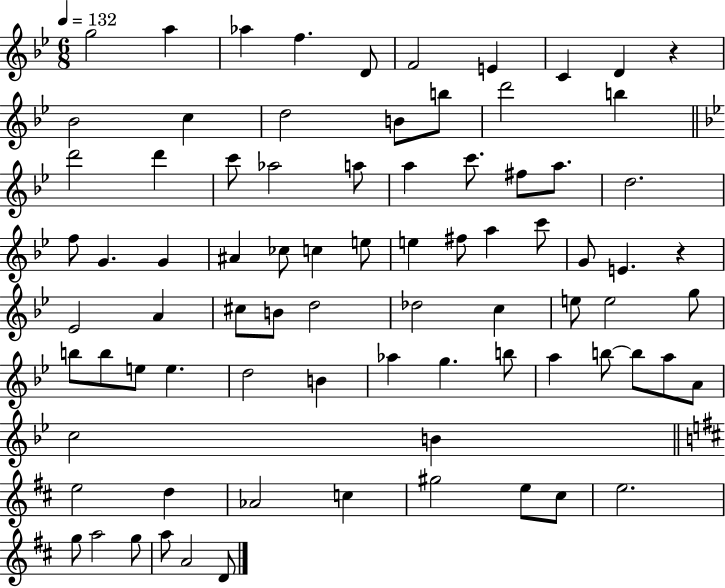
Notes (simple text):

G5/h A5/q Ab5/q F5/q. D4/e F4/h E4/q C4/q D4/q R/q Bb4/h C5/q D5/h B4/e B5/e D6/h B5/q D6/h D6/q C6/e Ab5/h A5/e A5/q C6/e. F#5/e A5/e. D5/h. F5/e G4/q. G4/q A#4/q Cb5/e C5/q E5/e E5/q F#5/e A5/q C6/e G4/e E4/q. R/q Eb4/h A4/q C#5/e B4/e D5/h Db5/h C5/q E5/e E5/h G5/e B5/e B5/e E5/e E5/q. D5/h B4/q Ab5/q G5/q. B5/e A5/q B5/e B5/e A5/e A4/e C5/h B4/q E5/h D5/q Ab4/h C5/q G#5/h E5/e C#5/e E5/h. G5/e A5/h G5/e A5/e A4/h D4/e